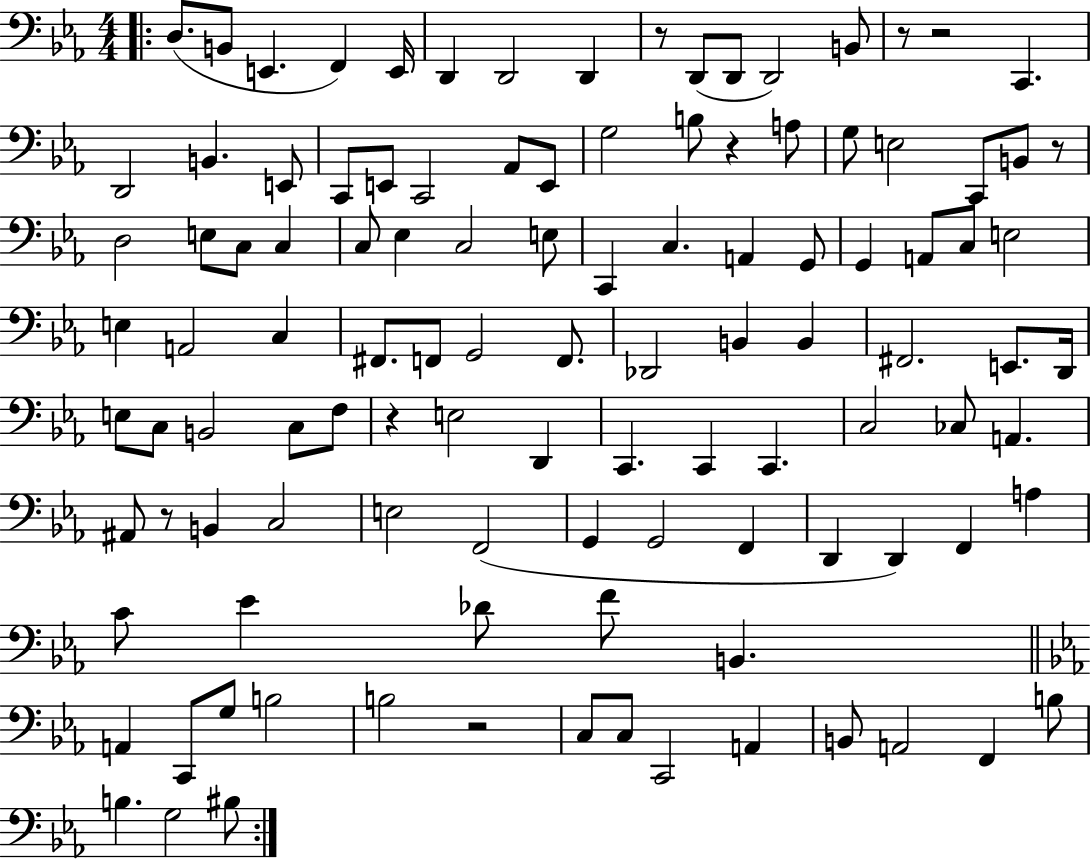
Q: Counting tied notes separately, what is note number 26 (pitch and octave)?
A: E3